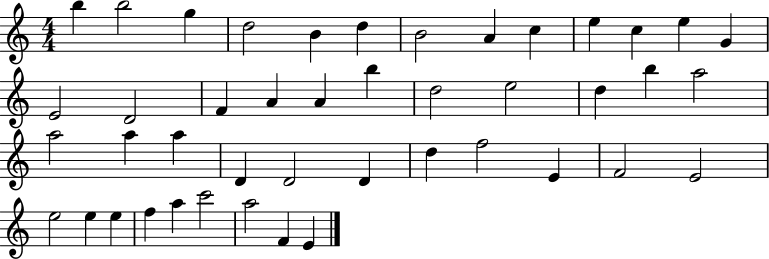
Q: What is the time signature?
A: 4/4